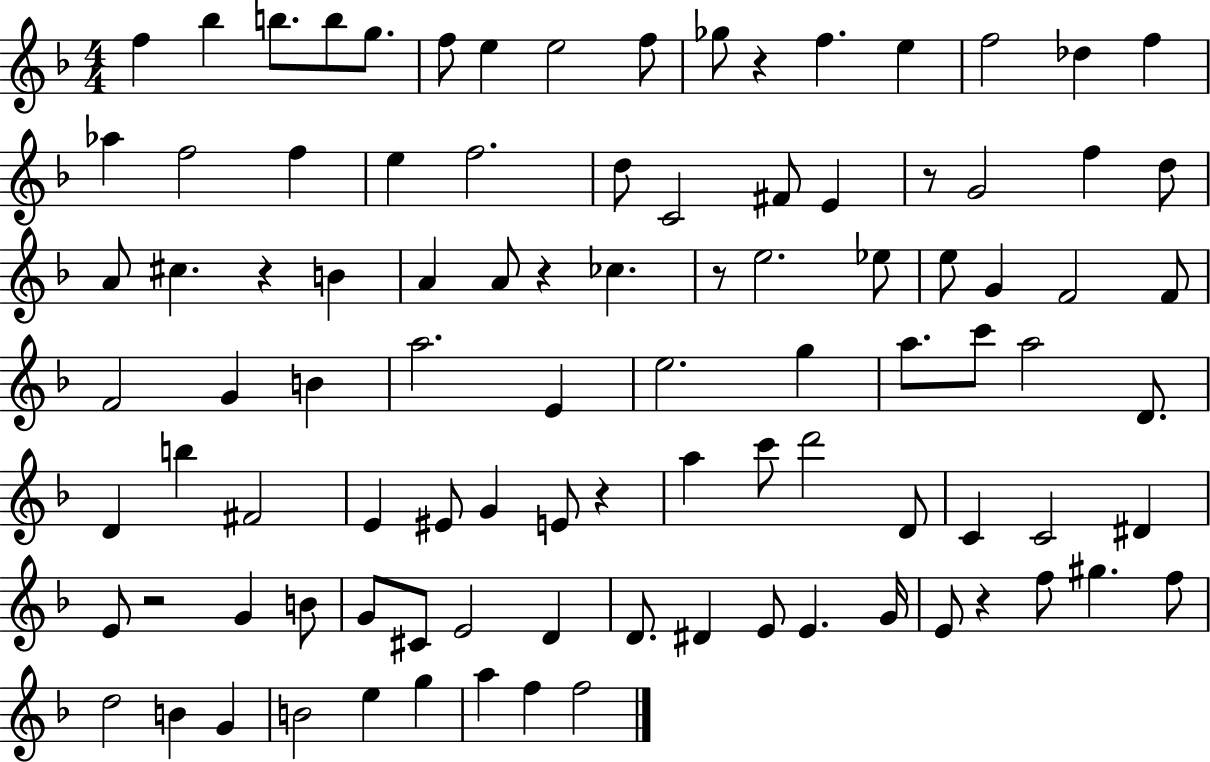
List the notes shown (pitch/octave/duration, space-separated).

F5/q Bb5/q B5/e. B5/e G5/e. F5/e E5/q E5/h F5/e Gb5/e R/q F5/q. E5/q F5/h Db5/q F5/q Ab5/q F5/h F5/q E5/q F5/h. D5/e C4/h F#4/e E4/q R/e G4/h F5/q D5/e A4/e C#5/q. R/q B4/q A4/q A4/e R/q Cb5/q. R/e E5/h. Eb5/e E5/e G4/q F4/h F4/e F4/h G4/q B4/q A5/h. E4/q E5/h. G5/q A5/e. C6/e A5/h D4/e. D4/q B5/q F#4/h E4/q E#4/e G4/q E4/e R/q A5/q C6/e D6/h D4/e C4/q C4/h D#4/q E4/e R/h G4/q B4/e G4/e C#4/e E4/h D4/q D4/e. D#4/q E4/e E4/q. G4/s E4/e R/q F5/e G#5/q. F5/e D5/h B4/q G4/q B4/h E5/q G5/q A5/q F5/q F5/h